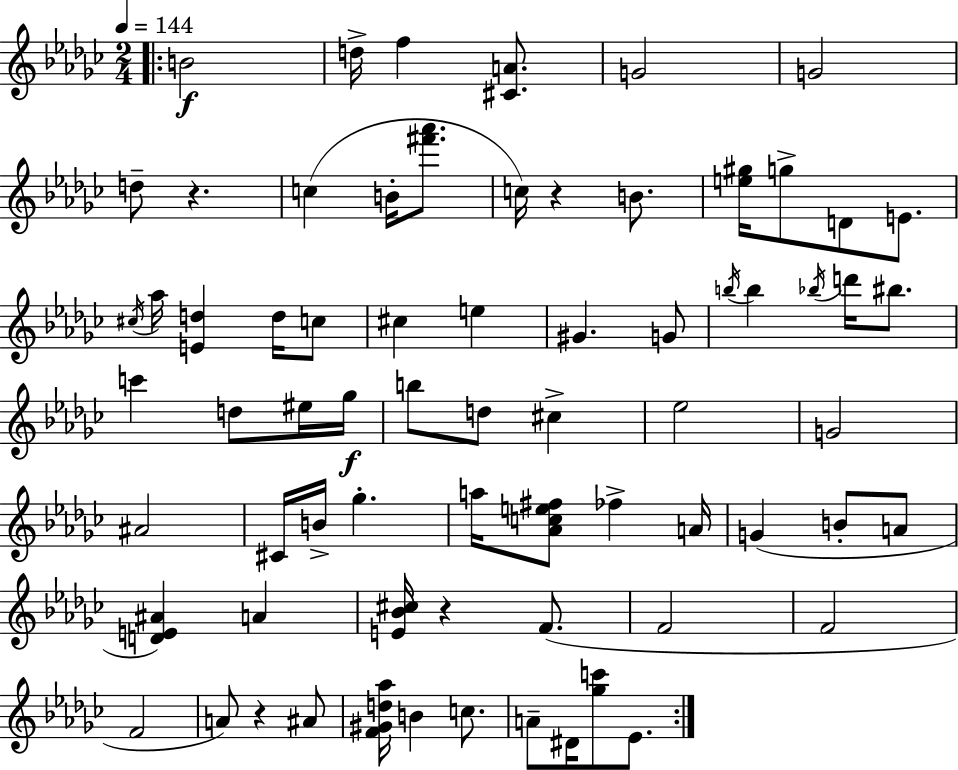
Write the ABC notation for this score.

X:1
T:
M:2/4
L:1/8
Q:1/4=144
K:Ebm
|: !f!=B4 | !accent!=d/2 f2 [^C=A]3/2 | =G4 | =G4 |
!tenuto!=d z3 | (=c2 .=B/2 [^f'a']3/2 | =c/2) z2 =B3/2 | [=e^g]/2 !accent!=g =D =E3/2 |
{/^c/2} a/2 [=E=d]2 =d/2 =c | ^c2 =e2 | ^G3 =G | {/=b/2} =b2 {/_b/2} =d'/2 ^b3/2 |
=c'2 =d ^e/2 !f!g/2 | =b =d !accent!^c2 | e4 | =G4 |
^A4 | ^C/2 !accent!=B/2 .g3 | =a/2 [_A=c=e^f] !accent!_f2 =A/2 | (=G2 .=B =A |
[=D=E^A]2) =A2 | [=EB^c]/2 z2 (F3/2 | F4 | F4 |
F4 | =A) z2 ^A | [F^G=da]/2 =B2 =c3/2 | !tenuto!=A ^D/2 [g=c'] E3/2 :|